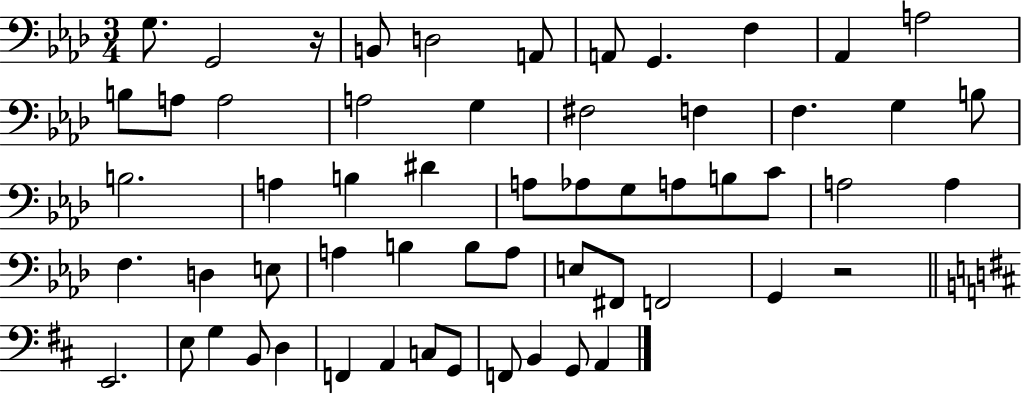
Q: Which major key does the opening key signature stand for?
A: Ab major